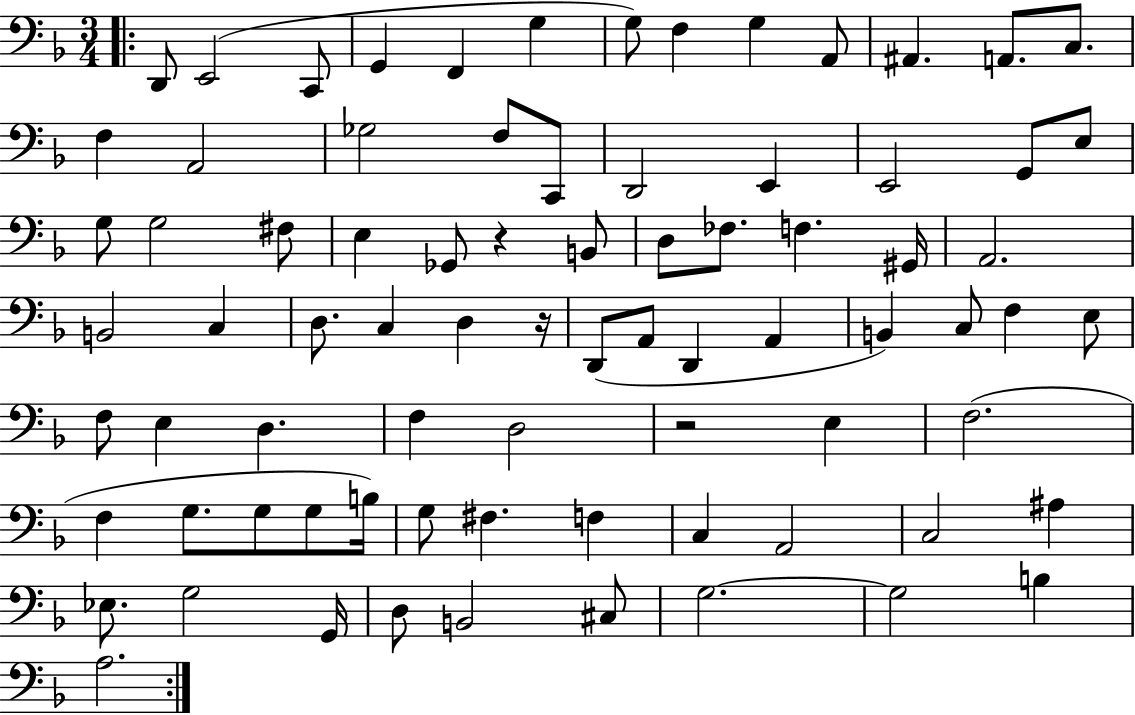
D2/e E2/h C2/e G2/q F2/q G3/q G3/e F3/q G3/q A2/e A#2/q. A2/e. C3/e. F3/q A2/h Gb3/h F3/e C2/e D2/h E2/q E2/h G2/e E3/e G3/e G3/h F#3/e E3/q Gb2/e R/q B2/e D3/e Fb3/e. F3/q. G#2/s A2/h. B2/h C3/q D3/e. C3/q D3/q R/s D2/e A2/e D2/q A2/q B2/q C3/e F3/q E3/e F3/e E3/q D3/q. F3/q D3/h R/h E3/q F3/h. F3/q G3/e. G3/e G3/e B3/s G3/e F#3/q. F3/q C3/q A2/h C3/h A#3/q Eb3/e. G3/h G2/s D3/e B2/h C#3/e G3/h. G3/h B3/q A3/h.